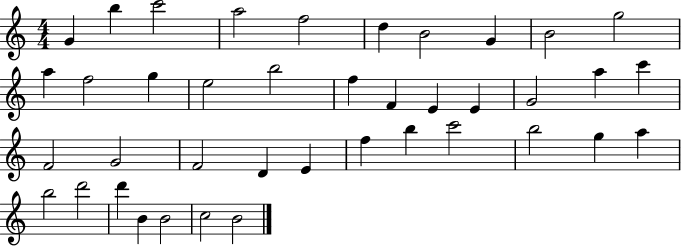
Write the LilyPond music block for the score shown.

{
  \clef treble
  \numericTimeSignature
  \time 4/4
  \key c \major
  g'4 b''4 c'''2 | a''2 f''2 | d''4 b'2 g'4 | b'2 g''2 | \break a''4 f''2 g''4 | e''2 b''2 | f''4 f'4 e'4 e'4 | g'2 a''4 c'''4 | \break f'2 g'2 | f'2 d'4 e'4 | f''4 b''4 c'''2 | b''2 g''4 a''4 | \break b''2 d'''2 | d'''4 b'4 b'2 | c''2 b'2 | \bar "|."
}